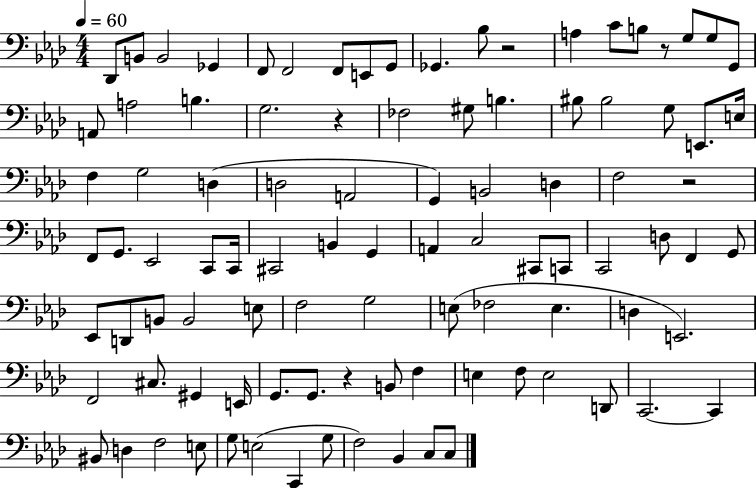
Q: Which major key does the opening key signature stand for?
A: Ab major